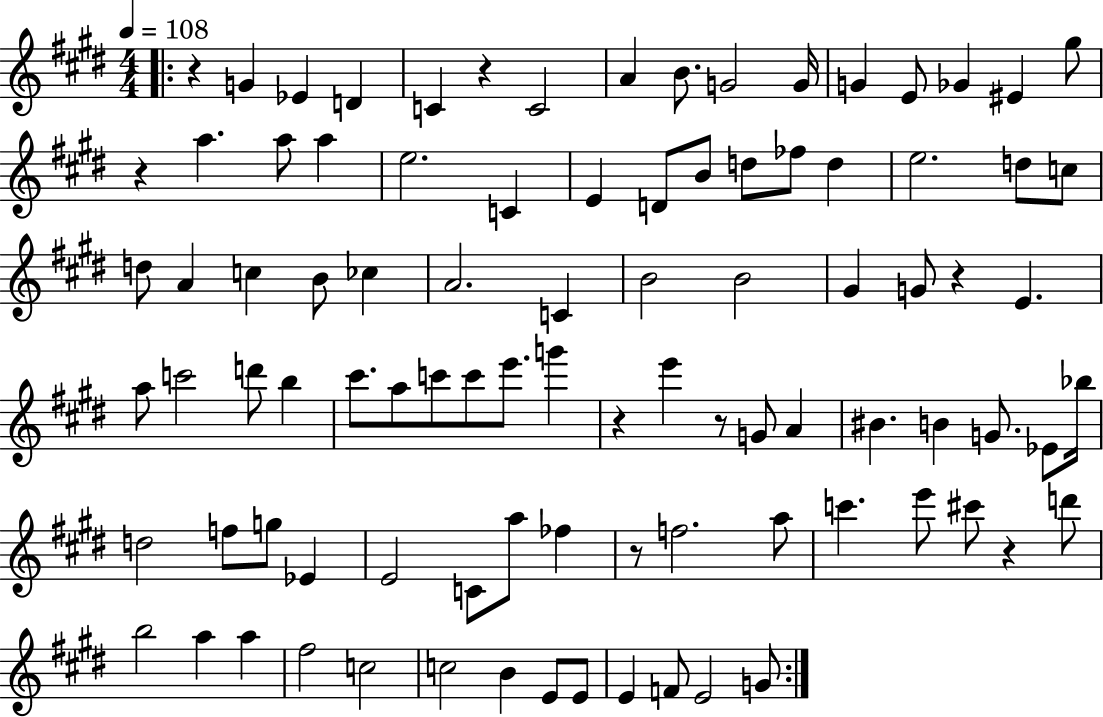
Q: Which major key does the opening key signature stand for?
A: E major